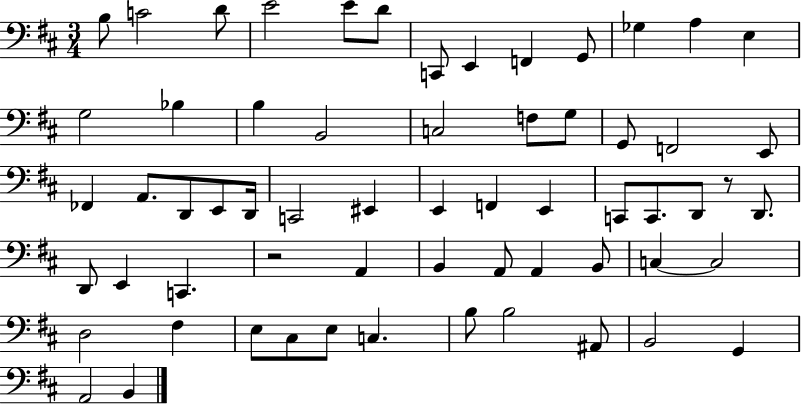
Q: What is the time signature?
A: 3/4